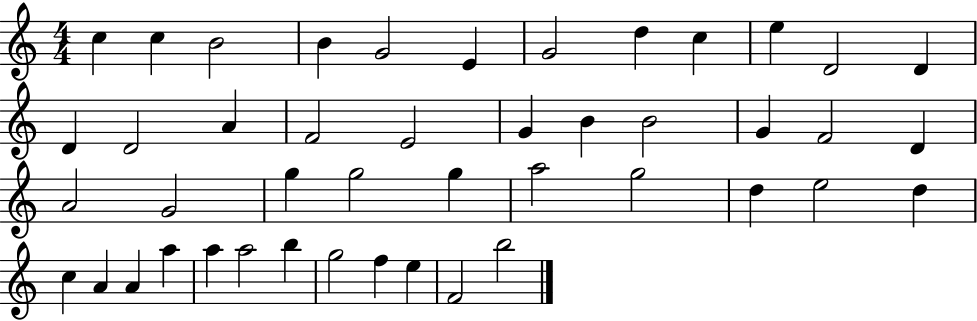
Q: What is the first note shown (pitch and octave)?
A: C5